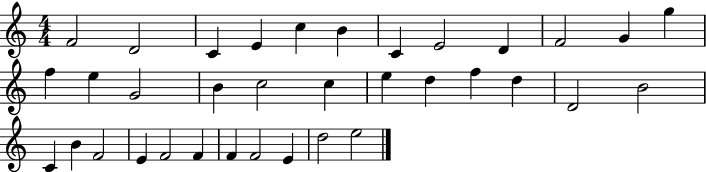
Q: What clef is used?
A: treble